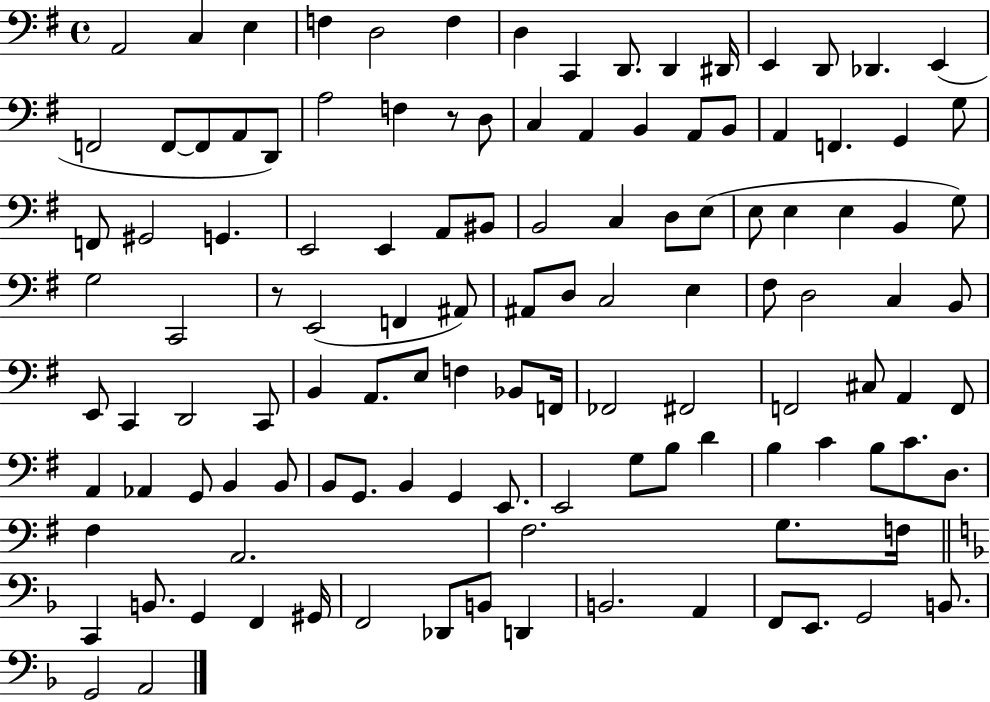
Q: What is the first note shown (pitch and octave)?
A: A2